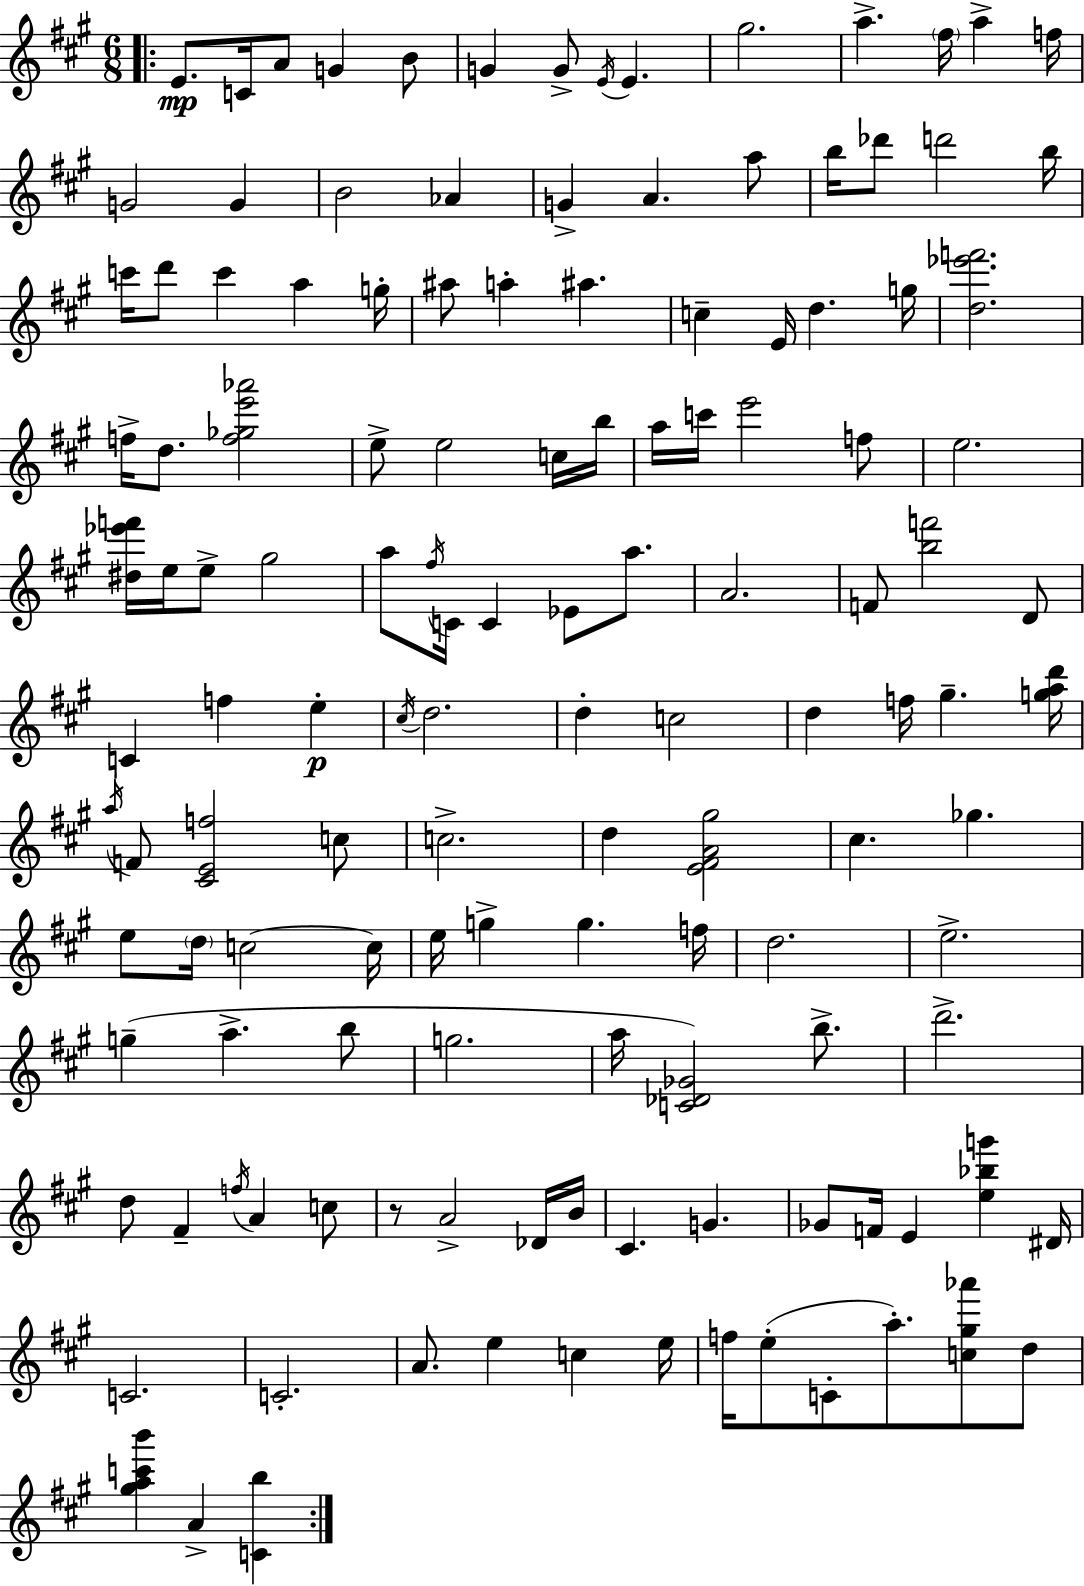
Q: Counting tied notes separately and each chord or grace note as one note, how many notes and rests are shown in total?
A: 133